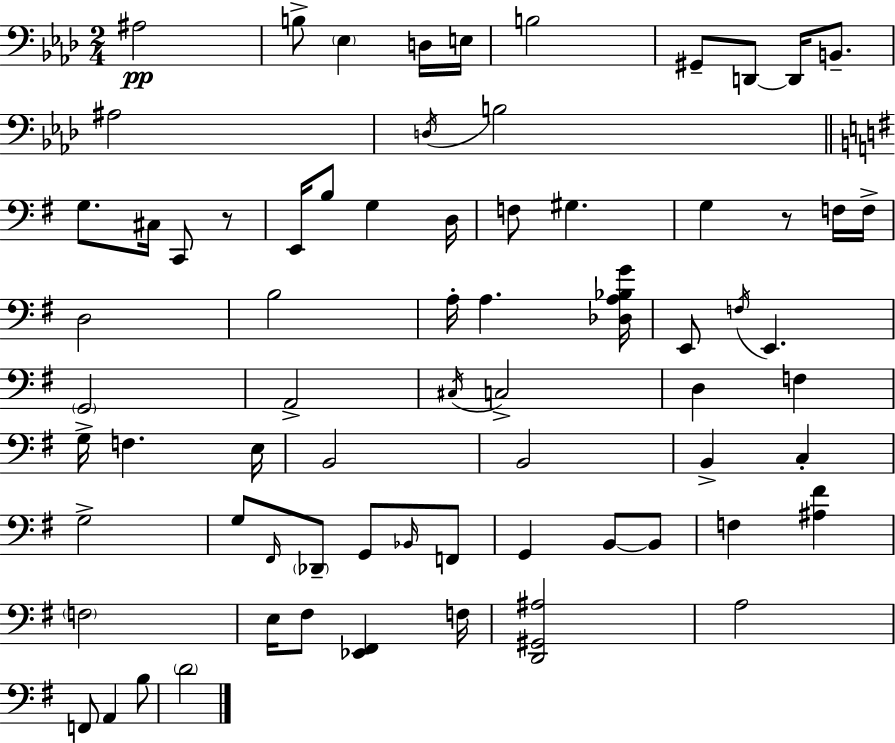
A#3/h B3/e Eb3/q D3/s E3/s B3/h G#2/e D2/e D2/s B2/e. A#3/h {D3/s} B3/h G3/e. C#3/s C2/e R/e E2/s B3/e G3/q D3/s F3/e G#3/q. G3/q R/e F3/s F3/s D3/h B3/h A3/s A3/q. [Db3,A3,Bb3,G4]/s E2/e {F3/s} E2/q. G2/h A2/h {C#3/s} C3/h D3/q F3/q G3/s F3/q. E3/s B2/h B2/h B2/q C3/q G3/h G3/e {F#2/s} Db2/e G2/e {Bb2/s} F2/e G2/q B2/e B2/e F3/q [A#3,F#4]/q F3/h E3/s F#3/e [Eb2,F#2]/q F3/s [D2,G#2,A#3]/h A3/h F2/e A2/q B3/e D4/h